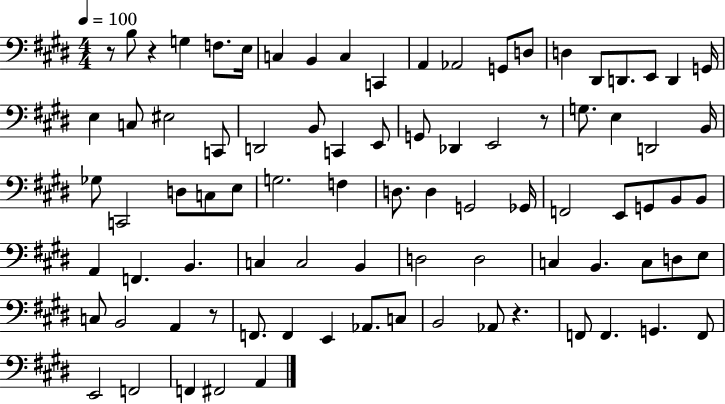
X:1
T:
M:4/4
L:1/8
Q:1/4=100
K:E clef=bass
z B, z2 =G,2 =F,3/2 E,/2 | =C,2 B,,2 =C,2 =C,,2 | A,,2 _A,,4 =G,, =D, | =D,2 ^D,, =D,,3/2 E,, =D,,2 =G,,/2 |
E,2 =C, ^E,4 =C,, | =D,,4 B,, =C,,2 E,, | =G,, _D,,2 E,,4 z | =G,3/2 E,2 =D,,4 B,,/2 |
_G, =C,,4 =D, =C, E, | =G,6 =F,2 | =D,3/2 =D,2 =G,,4 _G,,/2 | =F,,4 E,, =G,, B,, B,, |
A,,2 =F,,3 B,,3 | =C,2 =C,4 B,,2 | =D,4 =D,4 | =C,2 B,,3 =C, =D, E, |
=C, B,,4 A,,2 z | =F,,3/2 =F,,2 E,,2 _A,,3/2 =C, | B,,4 _A,, z3 | =F,, =F,,3 =G,,3 =F,, |
E,,4 =F,,4 | =F,,2 ^F,,4 A,,2 |]